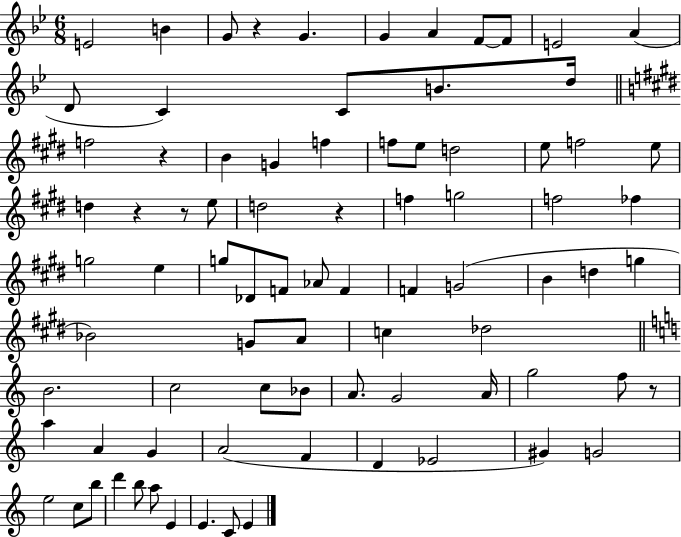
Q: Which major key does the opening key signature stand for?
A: Bb major